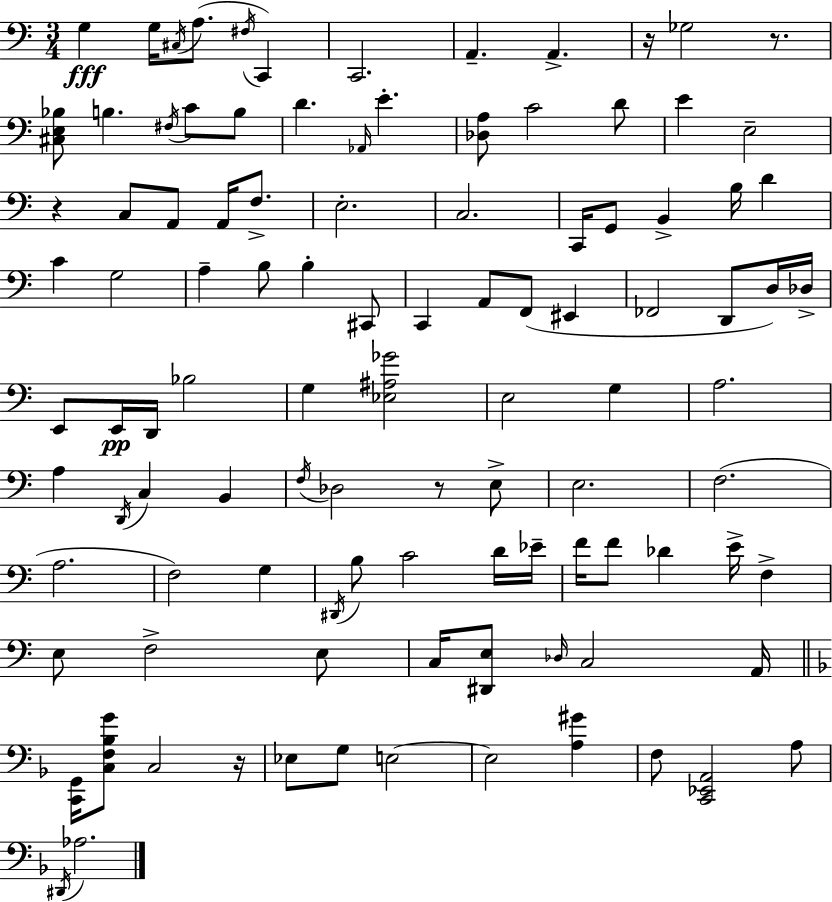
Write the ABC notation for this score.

X:1
T:
M:3/4
L:1/8
K:C clef=bass
!fff!G,2 G,/2 {/^C,/2} (A,3/2 {/^F,/2} =C,,2) | C,,6 | !tenuto!A,,3 !accent!A,,3 | z/2 _G,4 z3/2 |
[^C,E,_B,] =B,3 {/^F,/2} =C =B, | D3 {_A,,/2} .E3 | [_D,A,] C4 =D | E2 !tenuto!E,4 |
z2 C, A,, A,,/2 !accent!F,3/2 | .E,6 | C,6 | C,,/2 G,, !accent!B,,2 B,/2 D2 |
C2 G,4 | !tenuto!A,2 B, .B,2 ^C,, | C,,2 A,, (F,, ^E,,2 | _F,,4 D,, D,/2) !accent!_D,/2 |
E,, !pp!E,,/2 D,,/2 _B,4 | G,2 [_E,^A,_G]4 | E,4 G,2 | A,6 |
A,2 {/D,,/2} C,2 B,,2 | {/F,/2} _D,4 z !accent!E, | E,6 | (F,6 |
A,6 | F,4) G,2 | {/^D,,/2} B, C4 =D/2 !tenuto!_E/2 | F/2 F _D2 !accent!E/2 !accent!F,2 |
E, !accent!F,4 E, | C,/2 [^D,,E,] {_D,/2} C,4 A,,/2 ||
K:F clef=bass
[C,,G,,]/2 [C,F,B,G] C,4 z/2 | _E, G, =E,4- | E,4 [A,^G]2 | F, [C,,_E,,A,,]4 A, |
{/^D,,/2} _A,6 |]